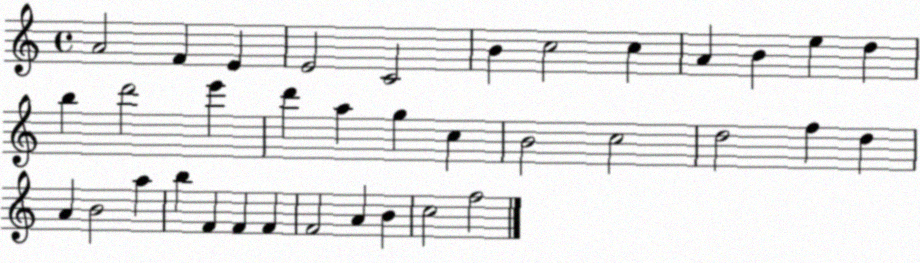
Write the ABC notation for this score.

X:1
T:
M:C
L:1/8
K:C
A4 F2 E2 | E4 C4 | B2 c4 c2 | A2 B2 e2 d2 |
b2 d'4 e'2 | d'2 a2 g2 c2 | B4 c4 | d4 f2 d2 |
A2 B4 a2 | b2 F2 F2 F2 | F4 A2 B2 | c4 f4 |]